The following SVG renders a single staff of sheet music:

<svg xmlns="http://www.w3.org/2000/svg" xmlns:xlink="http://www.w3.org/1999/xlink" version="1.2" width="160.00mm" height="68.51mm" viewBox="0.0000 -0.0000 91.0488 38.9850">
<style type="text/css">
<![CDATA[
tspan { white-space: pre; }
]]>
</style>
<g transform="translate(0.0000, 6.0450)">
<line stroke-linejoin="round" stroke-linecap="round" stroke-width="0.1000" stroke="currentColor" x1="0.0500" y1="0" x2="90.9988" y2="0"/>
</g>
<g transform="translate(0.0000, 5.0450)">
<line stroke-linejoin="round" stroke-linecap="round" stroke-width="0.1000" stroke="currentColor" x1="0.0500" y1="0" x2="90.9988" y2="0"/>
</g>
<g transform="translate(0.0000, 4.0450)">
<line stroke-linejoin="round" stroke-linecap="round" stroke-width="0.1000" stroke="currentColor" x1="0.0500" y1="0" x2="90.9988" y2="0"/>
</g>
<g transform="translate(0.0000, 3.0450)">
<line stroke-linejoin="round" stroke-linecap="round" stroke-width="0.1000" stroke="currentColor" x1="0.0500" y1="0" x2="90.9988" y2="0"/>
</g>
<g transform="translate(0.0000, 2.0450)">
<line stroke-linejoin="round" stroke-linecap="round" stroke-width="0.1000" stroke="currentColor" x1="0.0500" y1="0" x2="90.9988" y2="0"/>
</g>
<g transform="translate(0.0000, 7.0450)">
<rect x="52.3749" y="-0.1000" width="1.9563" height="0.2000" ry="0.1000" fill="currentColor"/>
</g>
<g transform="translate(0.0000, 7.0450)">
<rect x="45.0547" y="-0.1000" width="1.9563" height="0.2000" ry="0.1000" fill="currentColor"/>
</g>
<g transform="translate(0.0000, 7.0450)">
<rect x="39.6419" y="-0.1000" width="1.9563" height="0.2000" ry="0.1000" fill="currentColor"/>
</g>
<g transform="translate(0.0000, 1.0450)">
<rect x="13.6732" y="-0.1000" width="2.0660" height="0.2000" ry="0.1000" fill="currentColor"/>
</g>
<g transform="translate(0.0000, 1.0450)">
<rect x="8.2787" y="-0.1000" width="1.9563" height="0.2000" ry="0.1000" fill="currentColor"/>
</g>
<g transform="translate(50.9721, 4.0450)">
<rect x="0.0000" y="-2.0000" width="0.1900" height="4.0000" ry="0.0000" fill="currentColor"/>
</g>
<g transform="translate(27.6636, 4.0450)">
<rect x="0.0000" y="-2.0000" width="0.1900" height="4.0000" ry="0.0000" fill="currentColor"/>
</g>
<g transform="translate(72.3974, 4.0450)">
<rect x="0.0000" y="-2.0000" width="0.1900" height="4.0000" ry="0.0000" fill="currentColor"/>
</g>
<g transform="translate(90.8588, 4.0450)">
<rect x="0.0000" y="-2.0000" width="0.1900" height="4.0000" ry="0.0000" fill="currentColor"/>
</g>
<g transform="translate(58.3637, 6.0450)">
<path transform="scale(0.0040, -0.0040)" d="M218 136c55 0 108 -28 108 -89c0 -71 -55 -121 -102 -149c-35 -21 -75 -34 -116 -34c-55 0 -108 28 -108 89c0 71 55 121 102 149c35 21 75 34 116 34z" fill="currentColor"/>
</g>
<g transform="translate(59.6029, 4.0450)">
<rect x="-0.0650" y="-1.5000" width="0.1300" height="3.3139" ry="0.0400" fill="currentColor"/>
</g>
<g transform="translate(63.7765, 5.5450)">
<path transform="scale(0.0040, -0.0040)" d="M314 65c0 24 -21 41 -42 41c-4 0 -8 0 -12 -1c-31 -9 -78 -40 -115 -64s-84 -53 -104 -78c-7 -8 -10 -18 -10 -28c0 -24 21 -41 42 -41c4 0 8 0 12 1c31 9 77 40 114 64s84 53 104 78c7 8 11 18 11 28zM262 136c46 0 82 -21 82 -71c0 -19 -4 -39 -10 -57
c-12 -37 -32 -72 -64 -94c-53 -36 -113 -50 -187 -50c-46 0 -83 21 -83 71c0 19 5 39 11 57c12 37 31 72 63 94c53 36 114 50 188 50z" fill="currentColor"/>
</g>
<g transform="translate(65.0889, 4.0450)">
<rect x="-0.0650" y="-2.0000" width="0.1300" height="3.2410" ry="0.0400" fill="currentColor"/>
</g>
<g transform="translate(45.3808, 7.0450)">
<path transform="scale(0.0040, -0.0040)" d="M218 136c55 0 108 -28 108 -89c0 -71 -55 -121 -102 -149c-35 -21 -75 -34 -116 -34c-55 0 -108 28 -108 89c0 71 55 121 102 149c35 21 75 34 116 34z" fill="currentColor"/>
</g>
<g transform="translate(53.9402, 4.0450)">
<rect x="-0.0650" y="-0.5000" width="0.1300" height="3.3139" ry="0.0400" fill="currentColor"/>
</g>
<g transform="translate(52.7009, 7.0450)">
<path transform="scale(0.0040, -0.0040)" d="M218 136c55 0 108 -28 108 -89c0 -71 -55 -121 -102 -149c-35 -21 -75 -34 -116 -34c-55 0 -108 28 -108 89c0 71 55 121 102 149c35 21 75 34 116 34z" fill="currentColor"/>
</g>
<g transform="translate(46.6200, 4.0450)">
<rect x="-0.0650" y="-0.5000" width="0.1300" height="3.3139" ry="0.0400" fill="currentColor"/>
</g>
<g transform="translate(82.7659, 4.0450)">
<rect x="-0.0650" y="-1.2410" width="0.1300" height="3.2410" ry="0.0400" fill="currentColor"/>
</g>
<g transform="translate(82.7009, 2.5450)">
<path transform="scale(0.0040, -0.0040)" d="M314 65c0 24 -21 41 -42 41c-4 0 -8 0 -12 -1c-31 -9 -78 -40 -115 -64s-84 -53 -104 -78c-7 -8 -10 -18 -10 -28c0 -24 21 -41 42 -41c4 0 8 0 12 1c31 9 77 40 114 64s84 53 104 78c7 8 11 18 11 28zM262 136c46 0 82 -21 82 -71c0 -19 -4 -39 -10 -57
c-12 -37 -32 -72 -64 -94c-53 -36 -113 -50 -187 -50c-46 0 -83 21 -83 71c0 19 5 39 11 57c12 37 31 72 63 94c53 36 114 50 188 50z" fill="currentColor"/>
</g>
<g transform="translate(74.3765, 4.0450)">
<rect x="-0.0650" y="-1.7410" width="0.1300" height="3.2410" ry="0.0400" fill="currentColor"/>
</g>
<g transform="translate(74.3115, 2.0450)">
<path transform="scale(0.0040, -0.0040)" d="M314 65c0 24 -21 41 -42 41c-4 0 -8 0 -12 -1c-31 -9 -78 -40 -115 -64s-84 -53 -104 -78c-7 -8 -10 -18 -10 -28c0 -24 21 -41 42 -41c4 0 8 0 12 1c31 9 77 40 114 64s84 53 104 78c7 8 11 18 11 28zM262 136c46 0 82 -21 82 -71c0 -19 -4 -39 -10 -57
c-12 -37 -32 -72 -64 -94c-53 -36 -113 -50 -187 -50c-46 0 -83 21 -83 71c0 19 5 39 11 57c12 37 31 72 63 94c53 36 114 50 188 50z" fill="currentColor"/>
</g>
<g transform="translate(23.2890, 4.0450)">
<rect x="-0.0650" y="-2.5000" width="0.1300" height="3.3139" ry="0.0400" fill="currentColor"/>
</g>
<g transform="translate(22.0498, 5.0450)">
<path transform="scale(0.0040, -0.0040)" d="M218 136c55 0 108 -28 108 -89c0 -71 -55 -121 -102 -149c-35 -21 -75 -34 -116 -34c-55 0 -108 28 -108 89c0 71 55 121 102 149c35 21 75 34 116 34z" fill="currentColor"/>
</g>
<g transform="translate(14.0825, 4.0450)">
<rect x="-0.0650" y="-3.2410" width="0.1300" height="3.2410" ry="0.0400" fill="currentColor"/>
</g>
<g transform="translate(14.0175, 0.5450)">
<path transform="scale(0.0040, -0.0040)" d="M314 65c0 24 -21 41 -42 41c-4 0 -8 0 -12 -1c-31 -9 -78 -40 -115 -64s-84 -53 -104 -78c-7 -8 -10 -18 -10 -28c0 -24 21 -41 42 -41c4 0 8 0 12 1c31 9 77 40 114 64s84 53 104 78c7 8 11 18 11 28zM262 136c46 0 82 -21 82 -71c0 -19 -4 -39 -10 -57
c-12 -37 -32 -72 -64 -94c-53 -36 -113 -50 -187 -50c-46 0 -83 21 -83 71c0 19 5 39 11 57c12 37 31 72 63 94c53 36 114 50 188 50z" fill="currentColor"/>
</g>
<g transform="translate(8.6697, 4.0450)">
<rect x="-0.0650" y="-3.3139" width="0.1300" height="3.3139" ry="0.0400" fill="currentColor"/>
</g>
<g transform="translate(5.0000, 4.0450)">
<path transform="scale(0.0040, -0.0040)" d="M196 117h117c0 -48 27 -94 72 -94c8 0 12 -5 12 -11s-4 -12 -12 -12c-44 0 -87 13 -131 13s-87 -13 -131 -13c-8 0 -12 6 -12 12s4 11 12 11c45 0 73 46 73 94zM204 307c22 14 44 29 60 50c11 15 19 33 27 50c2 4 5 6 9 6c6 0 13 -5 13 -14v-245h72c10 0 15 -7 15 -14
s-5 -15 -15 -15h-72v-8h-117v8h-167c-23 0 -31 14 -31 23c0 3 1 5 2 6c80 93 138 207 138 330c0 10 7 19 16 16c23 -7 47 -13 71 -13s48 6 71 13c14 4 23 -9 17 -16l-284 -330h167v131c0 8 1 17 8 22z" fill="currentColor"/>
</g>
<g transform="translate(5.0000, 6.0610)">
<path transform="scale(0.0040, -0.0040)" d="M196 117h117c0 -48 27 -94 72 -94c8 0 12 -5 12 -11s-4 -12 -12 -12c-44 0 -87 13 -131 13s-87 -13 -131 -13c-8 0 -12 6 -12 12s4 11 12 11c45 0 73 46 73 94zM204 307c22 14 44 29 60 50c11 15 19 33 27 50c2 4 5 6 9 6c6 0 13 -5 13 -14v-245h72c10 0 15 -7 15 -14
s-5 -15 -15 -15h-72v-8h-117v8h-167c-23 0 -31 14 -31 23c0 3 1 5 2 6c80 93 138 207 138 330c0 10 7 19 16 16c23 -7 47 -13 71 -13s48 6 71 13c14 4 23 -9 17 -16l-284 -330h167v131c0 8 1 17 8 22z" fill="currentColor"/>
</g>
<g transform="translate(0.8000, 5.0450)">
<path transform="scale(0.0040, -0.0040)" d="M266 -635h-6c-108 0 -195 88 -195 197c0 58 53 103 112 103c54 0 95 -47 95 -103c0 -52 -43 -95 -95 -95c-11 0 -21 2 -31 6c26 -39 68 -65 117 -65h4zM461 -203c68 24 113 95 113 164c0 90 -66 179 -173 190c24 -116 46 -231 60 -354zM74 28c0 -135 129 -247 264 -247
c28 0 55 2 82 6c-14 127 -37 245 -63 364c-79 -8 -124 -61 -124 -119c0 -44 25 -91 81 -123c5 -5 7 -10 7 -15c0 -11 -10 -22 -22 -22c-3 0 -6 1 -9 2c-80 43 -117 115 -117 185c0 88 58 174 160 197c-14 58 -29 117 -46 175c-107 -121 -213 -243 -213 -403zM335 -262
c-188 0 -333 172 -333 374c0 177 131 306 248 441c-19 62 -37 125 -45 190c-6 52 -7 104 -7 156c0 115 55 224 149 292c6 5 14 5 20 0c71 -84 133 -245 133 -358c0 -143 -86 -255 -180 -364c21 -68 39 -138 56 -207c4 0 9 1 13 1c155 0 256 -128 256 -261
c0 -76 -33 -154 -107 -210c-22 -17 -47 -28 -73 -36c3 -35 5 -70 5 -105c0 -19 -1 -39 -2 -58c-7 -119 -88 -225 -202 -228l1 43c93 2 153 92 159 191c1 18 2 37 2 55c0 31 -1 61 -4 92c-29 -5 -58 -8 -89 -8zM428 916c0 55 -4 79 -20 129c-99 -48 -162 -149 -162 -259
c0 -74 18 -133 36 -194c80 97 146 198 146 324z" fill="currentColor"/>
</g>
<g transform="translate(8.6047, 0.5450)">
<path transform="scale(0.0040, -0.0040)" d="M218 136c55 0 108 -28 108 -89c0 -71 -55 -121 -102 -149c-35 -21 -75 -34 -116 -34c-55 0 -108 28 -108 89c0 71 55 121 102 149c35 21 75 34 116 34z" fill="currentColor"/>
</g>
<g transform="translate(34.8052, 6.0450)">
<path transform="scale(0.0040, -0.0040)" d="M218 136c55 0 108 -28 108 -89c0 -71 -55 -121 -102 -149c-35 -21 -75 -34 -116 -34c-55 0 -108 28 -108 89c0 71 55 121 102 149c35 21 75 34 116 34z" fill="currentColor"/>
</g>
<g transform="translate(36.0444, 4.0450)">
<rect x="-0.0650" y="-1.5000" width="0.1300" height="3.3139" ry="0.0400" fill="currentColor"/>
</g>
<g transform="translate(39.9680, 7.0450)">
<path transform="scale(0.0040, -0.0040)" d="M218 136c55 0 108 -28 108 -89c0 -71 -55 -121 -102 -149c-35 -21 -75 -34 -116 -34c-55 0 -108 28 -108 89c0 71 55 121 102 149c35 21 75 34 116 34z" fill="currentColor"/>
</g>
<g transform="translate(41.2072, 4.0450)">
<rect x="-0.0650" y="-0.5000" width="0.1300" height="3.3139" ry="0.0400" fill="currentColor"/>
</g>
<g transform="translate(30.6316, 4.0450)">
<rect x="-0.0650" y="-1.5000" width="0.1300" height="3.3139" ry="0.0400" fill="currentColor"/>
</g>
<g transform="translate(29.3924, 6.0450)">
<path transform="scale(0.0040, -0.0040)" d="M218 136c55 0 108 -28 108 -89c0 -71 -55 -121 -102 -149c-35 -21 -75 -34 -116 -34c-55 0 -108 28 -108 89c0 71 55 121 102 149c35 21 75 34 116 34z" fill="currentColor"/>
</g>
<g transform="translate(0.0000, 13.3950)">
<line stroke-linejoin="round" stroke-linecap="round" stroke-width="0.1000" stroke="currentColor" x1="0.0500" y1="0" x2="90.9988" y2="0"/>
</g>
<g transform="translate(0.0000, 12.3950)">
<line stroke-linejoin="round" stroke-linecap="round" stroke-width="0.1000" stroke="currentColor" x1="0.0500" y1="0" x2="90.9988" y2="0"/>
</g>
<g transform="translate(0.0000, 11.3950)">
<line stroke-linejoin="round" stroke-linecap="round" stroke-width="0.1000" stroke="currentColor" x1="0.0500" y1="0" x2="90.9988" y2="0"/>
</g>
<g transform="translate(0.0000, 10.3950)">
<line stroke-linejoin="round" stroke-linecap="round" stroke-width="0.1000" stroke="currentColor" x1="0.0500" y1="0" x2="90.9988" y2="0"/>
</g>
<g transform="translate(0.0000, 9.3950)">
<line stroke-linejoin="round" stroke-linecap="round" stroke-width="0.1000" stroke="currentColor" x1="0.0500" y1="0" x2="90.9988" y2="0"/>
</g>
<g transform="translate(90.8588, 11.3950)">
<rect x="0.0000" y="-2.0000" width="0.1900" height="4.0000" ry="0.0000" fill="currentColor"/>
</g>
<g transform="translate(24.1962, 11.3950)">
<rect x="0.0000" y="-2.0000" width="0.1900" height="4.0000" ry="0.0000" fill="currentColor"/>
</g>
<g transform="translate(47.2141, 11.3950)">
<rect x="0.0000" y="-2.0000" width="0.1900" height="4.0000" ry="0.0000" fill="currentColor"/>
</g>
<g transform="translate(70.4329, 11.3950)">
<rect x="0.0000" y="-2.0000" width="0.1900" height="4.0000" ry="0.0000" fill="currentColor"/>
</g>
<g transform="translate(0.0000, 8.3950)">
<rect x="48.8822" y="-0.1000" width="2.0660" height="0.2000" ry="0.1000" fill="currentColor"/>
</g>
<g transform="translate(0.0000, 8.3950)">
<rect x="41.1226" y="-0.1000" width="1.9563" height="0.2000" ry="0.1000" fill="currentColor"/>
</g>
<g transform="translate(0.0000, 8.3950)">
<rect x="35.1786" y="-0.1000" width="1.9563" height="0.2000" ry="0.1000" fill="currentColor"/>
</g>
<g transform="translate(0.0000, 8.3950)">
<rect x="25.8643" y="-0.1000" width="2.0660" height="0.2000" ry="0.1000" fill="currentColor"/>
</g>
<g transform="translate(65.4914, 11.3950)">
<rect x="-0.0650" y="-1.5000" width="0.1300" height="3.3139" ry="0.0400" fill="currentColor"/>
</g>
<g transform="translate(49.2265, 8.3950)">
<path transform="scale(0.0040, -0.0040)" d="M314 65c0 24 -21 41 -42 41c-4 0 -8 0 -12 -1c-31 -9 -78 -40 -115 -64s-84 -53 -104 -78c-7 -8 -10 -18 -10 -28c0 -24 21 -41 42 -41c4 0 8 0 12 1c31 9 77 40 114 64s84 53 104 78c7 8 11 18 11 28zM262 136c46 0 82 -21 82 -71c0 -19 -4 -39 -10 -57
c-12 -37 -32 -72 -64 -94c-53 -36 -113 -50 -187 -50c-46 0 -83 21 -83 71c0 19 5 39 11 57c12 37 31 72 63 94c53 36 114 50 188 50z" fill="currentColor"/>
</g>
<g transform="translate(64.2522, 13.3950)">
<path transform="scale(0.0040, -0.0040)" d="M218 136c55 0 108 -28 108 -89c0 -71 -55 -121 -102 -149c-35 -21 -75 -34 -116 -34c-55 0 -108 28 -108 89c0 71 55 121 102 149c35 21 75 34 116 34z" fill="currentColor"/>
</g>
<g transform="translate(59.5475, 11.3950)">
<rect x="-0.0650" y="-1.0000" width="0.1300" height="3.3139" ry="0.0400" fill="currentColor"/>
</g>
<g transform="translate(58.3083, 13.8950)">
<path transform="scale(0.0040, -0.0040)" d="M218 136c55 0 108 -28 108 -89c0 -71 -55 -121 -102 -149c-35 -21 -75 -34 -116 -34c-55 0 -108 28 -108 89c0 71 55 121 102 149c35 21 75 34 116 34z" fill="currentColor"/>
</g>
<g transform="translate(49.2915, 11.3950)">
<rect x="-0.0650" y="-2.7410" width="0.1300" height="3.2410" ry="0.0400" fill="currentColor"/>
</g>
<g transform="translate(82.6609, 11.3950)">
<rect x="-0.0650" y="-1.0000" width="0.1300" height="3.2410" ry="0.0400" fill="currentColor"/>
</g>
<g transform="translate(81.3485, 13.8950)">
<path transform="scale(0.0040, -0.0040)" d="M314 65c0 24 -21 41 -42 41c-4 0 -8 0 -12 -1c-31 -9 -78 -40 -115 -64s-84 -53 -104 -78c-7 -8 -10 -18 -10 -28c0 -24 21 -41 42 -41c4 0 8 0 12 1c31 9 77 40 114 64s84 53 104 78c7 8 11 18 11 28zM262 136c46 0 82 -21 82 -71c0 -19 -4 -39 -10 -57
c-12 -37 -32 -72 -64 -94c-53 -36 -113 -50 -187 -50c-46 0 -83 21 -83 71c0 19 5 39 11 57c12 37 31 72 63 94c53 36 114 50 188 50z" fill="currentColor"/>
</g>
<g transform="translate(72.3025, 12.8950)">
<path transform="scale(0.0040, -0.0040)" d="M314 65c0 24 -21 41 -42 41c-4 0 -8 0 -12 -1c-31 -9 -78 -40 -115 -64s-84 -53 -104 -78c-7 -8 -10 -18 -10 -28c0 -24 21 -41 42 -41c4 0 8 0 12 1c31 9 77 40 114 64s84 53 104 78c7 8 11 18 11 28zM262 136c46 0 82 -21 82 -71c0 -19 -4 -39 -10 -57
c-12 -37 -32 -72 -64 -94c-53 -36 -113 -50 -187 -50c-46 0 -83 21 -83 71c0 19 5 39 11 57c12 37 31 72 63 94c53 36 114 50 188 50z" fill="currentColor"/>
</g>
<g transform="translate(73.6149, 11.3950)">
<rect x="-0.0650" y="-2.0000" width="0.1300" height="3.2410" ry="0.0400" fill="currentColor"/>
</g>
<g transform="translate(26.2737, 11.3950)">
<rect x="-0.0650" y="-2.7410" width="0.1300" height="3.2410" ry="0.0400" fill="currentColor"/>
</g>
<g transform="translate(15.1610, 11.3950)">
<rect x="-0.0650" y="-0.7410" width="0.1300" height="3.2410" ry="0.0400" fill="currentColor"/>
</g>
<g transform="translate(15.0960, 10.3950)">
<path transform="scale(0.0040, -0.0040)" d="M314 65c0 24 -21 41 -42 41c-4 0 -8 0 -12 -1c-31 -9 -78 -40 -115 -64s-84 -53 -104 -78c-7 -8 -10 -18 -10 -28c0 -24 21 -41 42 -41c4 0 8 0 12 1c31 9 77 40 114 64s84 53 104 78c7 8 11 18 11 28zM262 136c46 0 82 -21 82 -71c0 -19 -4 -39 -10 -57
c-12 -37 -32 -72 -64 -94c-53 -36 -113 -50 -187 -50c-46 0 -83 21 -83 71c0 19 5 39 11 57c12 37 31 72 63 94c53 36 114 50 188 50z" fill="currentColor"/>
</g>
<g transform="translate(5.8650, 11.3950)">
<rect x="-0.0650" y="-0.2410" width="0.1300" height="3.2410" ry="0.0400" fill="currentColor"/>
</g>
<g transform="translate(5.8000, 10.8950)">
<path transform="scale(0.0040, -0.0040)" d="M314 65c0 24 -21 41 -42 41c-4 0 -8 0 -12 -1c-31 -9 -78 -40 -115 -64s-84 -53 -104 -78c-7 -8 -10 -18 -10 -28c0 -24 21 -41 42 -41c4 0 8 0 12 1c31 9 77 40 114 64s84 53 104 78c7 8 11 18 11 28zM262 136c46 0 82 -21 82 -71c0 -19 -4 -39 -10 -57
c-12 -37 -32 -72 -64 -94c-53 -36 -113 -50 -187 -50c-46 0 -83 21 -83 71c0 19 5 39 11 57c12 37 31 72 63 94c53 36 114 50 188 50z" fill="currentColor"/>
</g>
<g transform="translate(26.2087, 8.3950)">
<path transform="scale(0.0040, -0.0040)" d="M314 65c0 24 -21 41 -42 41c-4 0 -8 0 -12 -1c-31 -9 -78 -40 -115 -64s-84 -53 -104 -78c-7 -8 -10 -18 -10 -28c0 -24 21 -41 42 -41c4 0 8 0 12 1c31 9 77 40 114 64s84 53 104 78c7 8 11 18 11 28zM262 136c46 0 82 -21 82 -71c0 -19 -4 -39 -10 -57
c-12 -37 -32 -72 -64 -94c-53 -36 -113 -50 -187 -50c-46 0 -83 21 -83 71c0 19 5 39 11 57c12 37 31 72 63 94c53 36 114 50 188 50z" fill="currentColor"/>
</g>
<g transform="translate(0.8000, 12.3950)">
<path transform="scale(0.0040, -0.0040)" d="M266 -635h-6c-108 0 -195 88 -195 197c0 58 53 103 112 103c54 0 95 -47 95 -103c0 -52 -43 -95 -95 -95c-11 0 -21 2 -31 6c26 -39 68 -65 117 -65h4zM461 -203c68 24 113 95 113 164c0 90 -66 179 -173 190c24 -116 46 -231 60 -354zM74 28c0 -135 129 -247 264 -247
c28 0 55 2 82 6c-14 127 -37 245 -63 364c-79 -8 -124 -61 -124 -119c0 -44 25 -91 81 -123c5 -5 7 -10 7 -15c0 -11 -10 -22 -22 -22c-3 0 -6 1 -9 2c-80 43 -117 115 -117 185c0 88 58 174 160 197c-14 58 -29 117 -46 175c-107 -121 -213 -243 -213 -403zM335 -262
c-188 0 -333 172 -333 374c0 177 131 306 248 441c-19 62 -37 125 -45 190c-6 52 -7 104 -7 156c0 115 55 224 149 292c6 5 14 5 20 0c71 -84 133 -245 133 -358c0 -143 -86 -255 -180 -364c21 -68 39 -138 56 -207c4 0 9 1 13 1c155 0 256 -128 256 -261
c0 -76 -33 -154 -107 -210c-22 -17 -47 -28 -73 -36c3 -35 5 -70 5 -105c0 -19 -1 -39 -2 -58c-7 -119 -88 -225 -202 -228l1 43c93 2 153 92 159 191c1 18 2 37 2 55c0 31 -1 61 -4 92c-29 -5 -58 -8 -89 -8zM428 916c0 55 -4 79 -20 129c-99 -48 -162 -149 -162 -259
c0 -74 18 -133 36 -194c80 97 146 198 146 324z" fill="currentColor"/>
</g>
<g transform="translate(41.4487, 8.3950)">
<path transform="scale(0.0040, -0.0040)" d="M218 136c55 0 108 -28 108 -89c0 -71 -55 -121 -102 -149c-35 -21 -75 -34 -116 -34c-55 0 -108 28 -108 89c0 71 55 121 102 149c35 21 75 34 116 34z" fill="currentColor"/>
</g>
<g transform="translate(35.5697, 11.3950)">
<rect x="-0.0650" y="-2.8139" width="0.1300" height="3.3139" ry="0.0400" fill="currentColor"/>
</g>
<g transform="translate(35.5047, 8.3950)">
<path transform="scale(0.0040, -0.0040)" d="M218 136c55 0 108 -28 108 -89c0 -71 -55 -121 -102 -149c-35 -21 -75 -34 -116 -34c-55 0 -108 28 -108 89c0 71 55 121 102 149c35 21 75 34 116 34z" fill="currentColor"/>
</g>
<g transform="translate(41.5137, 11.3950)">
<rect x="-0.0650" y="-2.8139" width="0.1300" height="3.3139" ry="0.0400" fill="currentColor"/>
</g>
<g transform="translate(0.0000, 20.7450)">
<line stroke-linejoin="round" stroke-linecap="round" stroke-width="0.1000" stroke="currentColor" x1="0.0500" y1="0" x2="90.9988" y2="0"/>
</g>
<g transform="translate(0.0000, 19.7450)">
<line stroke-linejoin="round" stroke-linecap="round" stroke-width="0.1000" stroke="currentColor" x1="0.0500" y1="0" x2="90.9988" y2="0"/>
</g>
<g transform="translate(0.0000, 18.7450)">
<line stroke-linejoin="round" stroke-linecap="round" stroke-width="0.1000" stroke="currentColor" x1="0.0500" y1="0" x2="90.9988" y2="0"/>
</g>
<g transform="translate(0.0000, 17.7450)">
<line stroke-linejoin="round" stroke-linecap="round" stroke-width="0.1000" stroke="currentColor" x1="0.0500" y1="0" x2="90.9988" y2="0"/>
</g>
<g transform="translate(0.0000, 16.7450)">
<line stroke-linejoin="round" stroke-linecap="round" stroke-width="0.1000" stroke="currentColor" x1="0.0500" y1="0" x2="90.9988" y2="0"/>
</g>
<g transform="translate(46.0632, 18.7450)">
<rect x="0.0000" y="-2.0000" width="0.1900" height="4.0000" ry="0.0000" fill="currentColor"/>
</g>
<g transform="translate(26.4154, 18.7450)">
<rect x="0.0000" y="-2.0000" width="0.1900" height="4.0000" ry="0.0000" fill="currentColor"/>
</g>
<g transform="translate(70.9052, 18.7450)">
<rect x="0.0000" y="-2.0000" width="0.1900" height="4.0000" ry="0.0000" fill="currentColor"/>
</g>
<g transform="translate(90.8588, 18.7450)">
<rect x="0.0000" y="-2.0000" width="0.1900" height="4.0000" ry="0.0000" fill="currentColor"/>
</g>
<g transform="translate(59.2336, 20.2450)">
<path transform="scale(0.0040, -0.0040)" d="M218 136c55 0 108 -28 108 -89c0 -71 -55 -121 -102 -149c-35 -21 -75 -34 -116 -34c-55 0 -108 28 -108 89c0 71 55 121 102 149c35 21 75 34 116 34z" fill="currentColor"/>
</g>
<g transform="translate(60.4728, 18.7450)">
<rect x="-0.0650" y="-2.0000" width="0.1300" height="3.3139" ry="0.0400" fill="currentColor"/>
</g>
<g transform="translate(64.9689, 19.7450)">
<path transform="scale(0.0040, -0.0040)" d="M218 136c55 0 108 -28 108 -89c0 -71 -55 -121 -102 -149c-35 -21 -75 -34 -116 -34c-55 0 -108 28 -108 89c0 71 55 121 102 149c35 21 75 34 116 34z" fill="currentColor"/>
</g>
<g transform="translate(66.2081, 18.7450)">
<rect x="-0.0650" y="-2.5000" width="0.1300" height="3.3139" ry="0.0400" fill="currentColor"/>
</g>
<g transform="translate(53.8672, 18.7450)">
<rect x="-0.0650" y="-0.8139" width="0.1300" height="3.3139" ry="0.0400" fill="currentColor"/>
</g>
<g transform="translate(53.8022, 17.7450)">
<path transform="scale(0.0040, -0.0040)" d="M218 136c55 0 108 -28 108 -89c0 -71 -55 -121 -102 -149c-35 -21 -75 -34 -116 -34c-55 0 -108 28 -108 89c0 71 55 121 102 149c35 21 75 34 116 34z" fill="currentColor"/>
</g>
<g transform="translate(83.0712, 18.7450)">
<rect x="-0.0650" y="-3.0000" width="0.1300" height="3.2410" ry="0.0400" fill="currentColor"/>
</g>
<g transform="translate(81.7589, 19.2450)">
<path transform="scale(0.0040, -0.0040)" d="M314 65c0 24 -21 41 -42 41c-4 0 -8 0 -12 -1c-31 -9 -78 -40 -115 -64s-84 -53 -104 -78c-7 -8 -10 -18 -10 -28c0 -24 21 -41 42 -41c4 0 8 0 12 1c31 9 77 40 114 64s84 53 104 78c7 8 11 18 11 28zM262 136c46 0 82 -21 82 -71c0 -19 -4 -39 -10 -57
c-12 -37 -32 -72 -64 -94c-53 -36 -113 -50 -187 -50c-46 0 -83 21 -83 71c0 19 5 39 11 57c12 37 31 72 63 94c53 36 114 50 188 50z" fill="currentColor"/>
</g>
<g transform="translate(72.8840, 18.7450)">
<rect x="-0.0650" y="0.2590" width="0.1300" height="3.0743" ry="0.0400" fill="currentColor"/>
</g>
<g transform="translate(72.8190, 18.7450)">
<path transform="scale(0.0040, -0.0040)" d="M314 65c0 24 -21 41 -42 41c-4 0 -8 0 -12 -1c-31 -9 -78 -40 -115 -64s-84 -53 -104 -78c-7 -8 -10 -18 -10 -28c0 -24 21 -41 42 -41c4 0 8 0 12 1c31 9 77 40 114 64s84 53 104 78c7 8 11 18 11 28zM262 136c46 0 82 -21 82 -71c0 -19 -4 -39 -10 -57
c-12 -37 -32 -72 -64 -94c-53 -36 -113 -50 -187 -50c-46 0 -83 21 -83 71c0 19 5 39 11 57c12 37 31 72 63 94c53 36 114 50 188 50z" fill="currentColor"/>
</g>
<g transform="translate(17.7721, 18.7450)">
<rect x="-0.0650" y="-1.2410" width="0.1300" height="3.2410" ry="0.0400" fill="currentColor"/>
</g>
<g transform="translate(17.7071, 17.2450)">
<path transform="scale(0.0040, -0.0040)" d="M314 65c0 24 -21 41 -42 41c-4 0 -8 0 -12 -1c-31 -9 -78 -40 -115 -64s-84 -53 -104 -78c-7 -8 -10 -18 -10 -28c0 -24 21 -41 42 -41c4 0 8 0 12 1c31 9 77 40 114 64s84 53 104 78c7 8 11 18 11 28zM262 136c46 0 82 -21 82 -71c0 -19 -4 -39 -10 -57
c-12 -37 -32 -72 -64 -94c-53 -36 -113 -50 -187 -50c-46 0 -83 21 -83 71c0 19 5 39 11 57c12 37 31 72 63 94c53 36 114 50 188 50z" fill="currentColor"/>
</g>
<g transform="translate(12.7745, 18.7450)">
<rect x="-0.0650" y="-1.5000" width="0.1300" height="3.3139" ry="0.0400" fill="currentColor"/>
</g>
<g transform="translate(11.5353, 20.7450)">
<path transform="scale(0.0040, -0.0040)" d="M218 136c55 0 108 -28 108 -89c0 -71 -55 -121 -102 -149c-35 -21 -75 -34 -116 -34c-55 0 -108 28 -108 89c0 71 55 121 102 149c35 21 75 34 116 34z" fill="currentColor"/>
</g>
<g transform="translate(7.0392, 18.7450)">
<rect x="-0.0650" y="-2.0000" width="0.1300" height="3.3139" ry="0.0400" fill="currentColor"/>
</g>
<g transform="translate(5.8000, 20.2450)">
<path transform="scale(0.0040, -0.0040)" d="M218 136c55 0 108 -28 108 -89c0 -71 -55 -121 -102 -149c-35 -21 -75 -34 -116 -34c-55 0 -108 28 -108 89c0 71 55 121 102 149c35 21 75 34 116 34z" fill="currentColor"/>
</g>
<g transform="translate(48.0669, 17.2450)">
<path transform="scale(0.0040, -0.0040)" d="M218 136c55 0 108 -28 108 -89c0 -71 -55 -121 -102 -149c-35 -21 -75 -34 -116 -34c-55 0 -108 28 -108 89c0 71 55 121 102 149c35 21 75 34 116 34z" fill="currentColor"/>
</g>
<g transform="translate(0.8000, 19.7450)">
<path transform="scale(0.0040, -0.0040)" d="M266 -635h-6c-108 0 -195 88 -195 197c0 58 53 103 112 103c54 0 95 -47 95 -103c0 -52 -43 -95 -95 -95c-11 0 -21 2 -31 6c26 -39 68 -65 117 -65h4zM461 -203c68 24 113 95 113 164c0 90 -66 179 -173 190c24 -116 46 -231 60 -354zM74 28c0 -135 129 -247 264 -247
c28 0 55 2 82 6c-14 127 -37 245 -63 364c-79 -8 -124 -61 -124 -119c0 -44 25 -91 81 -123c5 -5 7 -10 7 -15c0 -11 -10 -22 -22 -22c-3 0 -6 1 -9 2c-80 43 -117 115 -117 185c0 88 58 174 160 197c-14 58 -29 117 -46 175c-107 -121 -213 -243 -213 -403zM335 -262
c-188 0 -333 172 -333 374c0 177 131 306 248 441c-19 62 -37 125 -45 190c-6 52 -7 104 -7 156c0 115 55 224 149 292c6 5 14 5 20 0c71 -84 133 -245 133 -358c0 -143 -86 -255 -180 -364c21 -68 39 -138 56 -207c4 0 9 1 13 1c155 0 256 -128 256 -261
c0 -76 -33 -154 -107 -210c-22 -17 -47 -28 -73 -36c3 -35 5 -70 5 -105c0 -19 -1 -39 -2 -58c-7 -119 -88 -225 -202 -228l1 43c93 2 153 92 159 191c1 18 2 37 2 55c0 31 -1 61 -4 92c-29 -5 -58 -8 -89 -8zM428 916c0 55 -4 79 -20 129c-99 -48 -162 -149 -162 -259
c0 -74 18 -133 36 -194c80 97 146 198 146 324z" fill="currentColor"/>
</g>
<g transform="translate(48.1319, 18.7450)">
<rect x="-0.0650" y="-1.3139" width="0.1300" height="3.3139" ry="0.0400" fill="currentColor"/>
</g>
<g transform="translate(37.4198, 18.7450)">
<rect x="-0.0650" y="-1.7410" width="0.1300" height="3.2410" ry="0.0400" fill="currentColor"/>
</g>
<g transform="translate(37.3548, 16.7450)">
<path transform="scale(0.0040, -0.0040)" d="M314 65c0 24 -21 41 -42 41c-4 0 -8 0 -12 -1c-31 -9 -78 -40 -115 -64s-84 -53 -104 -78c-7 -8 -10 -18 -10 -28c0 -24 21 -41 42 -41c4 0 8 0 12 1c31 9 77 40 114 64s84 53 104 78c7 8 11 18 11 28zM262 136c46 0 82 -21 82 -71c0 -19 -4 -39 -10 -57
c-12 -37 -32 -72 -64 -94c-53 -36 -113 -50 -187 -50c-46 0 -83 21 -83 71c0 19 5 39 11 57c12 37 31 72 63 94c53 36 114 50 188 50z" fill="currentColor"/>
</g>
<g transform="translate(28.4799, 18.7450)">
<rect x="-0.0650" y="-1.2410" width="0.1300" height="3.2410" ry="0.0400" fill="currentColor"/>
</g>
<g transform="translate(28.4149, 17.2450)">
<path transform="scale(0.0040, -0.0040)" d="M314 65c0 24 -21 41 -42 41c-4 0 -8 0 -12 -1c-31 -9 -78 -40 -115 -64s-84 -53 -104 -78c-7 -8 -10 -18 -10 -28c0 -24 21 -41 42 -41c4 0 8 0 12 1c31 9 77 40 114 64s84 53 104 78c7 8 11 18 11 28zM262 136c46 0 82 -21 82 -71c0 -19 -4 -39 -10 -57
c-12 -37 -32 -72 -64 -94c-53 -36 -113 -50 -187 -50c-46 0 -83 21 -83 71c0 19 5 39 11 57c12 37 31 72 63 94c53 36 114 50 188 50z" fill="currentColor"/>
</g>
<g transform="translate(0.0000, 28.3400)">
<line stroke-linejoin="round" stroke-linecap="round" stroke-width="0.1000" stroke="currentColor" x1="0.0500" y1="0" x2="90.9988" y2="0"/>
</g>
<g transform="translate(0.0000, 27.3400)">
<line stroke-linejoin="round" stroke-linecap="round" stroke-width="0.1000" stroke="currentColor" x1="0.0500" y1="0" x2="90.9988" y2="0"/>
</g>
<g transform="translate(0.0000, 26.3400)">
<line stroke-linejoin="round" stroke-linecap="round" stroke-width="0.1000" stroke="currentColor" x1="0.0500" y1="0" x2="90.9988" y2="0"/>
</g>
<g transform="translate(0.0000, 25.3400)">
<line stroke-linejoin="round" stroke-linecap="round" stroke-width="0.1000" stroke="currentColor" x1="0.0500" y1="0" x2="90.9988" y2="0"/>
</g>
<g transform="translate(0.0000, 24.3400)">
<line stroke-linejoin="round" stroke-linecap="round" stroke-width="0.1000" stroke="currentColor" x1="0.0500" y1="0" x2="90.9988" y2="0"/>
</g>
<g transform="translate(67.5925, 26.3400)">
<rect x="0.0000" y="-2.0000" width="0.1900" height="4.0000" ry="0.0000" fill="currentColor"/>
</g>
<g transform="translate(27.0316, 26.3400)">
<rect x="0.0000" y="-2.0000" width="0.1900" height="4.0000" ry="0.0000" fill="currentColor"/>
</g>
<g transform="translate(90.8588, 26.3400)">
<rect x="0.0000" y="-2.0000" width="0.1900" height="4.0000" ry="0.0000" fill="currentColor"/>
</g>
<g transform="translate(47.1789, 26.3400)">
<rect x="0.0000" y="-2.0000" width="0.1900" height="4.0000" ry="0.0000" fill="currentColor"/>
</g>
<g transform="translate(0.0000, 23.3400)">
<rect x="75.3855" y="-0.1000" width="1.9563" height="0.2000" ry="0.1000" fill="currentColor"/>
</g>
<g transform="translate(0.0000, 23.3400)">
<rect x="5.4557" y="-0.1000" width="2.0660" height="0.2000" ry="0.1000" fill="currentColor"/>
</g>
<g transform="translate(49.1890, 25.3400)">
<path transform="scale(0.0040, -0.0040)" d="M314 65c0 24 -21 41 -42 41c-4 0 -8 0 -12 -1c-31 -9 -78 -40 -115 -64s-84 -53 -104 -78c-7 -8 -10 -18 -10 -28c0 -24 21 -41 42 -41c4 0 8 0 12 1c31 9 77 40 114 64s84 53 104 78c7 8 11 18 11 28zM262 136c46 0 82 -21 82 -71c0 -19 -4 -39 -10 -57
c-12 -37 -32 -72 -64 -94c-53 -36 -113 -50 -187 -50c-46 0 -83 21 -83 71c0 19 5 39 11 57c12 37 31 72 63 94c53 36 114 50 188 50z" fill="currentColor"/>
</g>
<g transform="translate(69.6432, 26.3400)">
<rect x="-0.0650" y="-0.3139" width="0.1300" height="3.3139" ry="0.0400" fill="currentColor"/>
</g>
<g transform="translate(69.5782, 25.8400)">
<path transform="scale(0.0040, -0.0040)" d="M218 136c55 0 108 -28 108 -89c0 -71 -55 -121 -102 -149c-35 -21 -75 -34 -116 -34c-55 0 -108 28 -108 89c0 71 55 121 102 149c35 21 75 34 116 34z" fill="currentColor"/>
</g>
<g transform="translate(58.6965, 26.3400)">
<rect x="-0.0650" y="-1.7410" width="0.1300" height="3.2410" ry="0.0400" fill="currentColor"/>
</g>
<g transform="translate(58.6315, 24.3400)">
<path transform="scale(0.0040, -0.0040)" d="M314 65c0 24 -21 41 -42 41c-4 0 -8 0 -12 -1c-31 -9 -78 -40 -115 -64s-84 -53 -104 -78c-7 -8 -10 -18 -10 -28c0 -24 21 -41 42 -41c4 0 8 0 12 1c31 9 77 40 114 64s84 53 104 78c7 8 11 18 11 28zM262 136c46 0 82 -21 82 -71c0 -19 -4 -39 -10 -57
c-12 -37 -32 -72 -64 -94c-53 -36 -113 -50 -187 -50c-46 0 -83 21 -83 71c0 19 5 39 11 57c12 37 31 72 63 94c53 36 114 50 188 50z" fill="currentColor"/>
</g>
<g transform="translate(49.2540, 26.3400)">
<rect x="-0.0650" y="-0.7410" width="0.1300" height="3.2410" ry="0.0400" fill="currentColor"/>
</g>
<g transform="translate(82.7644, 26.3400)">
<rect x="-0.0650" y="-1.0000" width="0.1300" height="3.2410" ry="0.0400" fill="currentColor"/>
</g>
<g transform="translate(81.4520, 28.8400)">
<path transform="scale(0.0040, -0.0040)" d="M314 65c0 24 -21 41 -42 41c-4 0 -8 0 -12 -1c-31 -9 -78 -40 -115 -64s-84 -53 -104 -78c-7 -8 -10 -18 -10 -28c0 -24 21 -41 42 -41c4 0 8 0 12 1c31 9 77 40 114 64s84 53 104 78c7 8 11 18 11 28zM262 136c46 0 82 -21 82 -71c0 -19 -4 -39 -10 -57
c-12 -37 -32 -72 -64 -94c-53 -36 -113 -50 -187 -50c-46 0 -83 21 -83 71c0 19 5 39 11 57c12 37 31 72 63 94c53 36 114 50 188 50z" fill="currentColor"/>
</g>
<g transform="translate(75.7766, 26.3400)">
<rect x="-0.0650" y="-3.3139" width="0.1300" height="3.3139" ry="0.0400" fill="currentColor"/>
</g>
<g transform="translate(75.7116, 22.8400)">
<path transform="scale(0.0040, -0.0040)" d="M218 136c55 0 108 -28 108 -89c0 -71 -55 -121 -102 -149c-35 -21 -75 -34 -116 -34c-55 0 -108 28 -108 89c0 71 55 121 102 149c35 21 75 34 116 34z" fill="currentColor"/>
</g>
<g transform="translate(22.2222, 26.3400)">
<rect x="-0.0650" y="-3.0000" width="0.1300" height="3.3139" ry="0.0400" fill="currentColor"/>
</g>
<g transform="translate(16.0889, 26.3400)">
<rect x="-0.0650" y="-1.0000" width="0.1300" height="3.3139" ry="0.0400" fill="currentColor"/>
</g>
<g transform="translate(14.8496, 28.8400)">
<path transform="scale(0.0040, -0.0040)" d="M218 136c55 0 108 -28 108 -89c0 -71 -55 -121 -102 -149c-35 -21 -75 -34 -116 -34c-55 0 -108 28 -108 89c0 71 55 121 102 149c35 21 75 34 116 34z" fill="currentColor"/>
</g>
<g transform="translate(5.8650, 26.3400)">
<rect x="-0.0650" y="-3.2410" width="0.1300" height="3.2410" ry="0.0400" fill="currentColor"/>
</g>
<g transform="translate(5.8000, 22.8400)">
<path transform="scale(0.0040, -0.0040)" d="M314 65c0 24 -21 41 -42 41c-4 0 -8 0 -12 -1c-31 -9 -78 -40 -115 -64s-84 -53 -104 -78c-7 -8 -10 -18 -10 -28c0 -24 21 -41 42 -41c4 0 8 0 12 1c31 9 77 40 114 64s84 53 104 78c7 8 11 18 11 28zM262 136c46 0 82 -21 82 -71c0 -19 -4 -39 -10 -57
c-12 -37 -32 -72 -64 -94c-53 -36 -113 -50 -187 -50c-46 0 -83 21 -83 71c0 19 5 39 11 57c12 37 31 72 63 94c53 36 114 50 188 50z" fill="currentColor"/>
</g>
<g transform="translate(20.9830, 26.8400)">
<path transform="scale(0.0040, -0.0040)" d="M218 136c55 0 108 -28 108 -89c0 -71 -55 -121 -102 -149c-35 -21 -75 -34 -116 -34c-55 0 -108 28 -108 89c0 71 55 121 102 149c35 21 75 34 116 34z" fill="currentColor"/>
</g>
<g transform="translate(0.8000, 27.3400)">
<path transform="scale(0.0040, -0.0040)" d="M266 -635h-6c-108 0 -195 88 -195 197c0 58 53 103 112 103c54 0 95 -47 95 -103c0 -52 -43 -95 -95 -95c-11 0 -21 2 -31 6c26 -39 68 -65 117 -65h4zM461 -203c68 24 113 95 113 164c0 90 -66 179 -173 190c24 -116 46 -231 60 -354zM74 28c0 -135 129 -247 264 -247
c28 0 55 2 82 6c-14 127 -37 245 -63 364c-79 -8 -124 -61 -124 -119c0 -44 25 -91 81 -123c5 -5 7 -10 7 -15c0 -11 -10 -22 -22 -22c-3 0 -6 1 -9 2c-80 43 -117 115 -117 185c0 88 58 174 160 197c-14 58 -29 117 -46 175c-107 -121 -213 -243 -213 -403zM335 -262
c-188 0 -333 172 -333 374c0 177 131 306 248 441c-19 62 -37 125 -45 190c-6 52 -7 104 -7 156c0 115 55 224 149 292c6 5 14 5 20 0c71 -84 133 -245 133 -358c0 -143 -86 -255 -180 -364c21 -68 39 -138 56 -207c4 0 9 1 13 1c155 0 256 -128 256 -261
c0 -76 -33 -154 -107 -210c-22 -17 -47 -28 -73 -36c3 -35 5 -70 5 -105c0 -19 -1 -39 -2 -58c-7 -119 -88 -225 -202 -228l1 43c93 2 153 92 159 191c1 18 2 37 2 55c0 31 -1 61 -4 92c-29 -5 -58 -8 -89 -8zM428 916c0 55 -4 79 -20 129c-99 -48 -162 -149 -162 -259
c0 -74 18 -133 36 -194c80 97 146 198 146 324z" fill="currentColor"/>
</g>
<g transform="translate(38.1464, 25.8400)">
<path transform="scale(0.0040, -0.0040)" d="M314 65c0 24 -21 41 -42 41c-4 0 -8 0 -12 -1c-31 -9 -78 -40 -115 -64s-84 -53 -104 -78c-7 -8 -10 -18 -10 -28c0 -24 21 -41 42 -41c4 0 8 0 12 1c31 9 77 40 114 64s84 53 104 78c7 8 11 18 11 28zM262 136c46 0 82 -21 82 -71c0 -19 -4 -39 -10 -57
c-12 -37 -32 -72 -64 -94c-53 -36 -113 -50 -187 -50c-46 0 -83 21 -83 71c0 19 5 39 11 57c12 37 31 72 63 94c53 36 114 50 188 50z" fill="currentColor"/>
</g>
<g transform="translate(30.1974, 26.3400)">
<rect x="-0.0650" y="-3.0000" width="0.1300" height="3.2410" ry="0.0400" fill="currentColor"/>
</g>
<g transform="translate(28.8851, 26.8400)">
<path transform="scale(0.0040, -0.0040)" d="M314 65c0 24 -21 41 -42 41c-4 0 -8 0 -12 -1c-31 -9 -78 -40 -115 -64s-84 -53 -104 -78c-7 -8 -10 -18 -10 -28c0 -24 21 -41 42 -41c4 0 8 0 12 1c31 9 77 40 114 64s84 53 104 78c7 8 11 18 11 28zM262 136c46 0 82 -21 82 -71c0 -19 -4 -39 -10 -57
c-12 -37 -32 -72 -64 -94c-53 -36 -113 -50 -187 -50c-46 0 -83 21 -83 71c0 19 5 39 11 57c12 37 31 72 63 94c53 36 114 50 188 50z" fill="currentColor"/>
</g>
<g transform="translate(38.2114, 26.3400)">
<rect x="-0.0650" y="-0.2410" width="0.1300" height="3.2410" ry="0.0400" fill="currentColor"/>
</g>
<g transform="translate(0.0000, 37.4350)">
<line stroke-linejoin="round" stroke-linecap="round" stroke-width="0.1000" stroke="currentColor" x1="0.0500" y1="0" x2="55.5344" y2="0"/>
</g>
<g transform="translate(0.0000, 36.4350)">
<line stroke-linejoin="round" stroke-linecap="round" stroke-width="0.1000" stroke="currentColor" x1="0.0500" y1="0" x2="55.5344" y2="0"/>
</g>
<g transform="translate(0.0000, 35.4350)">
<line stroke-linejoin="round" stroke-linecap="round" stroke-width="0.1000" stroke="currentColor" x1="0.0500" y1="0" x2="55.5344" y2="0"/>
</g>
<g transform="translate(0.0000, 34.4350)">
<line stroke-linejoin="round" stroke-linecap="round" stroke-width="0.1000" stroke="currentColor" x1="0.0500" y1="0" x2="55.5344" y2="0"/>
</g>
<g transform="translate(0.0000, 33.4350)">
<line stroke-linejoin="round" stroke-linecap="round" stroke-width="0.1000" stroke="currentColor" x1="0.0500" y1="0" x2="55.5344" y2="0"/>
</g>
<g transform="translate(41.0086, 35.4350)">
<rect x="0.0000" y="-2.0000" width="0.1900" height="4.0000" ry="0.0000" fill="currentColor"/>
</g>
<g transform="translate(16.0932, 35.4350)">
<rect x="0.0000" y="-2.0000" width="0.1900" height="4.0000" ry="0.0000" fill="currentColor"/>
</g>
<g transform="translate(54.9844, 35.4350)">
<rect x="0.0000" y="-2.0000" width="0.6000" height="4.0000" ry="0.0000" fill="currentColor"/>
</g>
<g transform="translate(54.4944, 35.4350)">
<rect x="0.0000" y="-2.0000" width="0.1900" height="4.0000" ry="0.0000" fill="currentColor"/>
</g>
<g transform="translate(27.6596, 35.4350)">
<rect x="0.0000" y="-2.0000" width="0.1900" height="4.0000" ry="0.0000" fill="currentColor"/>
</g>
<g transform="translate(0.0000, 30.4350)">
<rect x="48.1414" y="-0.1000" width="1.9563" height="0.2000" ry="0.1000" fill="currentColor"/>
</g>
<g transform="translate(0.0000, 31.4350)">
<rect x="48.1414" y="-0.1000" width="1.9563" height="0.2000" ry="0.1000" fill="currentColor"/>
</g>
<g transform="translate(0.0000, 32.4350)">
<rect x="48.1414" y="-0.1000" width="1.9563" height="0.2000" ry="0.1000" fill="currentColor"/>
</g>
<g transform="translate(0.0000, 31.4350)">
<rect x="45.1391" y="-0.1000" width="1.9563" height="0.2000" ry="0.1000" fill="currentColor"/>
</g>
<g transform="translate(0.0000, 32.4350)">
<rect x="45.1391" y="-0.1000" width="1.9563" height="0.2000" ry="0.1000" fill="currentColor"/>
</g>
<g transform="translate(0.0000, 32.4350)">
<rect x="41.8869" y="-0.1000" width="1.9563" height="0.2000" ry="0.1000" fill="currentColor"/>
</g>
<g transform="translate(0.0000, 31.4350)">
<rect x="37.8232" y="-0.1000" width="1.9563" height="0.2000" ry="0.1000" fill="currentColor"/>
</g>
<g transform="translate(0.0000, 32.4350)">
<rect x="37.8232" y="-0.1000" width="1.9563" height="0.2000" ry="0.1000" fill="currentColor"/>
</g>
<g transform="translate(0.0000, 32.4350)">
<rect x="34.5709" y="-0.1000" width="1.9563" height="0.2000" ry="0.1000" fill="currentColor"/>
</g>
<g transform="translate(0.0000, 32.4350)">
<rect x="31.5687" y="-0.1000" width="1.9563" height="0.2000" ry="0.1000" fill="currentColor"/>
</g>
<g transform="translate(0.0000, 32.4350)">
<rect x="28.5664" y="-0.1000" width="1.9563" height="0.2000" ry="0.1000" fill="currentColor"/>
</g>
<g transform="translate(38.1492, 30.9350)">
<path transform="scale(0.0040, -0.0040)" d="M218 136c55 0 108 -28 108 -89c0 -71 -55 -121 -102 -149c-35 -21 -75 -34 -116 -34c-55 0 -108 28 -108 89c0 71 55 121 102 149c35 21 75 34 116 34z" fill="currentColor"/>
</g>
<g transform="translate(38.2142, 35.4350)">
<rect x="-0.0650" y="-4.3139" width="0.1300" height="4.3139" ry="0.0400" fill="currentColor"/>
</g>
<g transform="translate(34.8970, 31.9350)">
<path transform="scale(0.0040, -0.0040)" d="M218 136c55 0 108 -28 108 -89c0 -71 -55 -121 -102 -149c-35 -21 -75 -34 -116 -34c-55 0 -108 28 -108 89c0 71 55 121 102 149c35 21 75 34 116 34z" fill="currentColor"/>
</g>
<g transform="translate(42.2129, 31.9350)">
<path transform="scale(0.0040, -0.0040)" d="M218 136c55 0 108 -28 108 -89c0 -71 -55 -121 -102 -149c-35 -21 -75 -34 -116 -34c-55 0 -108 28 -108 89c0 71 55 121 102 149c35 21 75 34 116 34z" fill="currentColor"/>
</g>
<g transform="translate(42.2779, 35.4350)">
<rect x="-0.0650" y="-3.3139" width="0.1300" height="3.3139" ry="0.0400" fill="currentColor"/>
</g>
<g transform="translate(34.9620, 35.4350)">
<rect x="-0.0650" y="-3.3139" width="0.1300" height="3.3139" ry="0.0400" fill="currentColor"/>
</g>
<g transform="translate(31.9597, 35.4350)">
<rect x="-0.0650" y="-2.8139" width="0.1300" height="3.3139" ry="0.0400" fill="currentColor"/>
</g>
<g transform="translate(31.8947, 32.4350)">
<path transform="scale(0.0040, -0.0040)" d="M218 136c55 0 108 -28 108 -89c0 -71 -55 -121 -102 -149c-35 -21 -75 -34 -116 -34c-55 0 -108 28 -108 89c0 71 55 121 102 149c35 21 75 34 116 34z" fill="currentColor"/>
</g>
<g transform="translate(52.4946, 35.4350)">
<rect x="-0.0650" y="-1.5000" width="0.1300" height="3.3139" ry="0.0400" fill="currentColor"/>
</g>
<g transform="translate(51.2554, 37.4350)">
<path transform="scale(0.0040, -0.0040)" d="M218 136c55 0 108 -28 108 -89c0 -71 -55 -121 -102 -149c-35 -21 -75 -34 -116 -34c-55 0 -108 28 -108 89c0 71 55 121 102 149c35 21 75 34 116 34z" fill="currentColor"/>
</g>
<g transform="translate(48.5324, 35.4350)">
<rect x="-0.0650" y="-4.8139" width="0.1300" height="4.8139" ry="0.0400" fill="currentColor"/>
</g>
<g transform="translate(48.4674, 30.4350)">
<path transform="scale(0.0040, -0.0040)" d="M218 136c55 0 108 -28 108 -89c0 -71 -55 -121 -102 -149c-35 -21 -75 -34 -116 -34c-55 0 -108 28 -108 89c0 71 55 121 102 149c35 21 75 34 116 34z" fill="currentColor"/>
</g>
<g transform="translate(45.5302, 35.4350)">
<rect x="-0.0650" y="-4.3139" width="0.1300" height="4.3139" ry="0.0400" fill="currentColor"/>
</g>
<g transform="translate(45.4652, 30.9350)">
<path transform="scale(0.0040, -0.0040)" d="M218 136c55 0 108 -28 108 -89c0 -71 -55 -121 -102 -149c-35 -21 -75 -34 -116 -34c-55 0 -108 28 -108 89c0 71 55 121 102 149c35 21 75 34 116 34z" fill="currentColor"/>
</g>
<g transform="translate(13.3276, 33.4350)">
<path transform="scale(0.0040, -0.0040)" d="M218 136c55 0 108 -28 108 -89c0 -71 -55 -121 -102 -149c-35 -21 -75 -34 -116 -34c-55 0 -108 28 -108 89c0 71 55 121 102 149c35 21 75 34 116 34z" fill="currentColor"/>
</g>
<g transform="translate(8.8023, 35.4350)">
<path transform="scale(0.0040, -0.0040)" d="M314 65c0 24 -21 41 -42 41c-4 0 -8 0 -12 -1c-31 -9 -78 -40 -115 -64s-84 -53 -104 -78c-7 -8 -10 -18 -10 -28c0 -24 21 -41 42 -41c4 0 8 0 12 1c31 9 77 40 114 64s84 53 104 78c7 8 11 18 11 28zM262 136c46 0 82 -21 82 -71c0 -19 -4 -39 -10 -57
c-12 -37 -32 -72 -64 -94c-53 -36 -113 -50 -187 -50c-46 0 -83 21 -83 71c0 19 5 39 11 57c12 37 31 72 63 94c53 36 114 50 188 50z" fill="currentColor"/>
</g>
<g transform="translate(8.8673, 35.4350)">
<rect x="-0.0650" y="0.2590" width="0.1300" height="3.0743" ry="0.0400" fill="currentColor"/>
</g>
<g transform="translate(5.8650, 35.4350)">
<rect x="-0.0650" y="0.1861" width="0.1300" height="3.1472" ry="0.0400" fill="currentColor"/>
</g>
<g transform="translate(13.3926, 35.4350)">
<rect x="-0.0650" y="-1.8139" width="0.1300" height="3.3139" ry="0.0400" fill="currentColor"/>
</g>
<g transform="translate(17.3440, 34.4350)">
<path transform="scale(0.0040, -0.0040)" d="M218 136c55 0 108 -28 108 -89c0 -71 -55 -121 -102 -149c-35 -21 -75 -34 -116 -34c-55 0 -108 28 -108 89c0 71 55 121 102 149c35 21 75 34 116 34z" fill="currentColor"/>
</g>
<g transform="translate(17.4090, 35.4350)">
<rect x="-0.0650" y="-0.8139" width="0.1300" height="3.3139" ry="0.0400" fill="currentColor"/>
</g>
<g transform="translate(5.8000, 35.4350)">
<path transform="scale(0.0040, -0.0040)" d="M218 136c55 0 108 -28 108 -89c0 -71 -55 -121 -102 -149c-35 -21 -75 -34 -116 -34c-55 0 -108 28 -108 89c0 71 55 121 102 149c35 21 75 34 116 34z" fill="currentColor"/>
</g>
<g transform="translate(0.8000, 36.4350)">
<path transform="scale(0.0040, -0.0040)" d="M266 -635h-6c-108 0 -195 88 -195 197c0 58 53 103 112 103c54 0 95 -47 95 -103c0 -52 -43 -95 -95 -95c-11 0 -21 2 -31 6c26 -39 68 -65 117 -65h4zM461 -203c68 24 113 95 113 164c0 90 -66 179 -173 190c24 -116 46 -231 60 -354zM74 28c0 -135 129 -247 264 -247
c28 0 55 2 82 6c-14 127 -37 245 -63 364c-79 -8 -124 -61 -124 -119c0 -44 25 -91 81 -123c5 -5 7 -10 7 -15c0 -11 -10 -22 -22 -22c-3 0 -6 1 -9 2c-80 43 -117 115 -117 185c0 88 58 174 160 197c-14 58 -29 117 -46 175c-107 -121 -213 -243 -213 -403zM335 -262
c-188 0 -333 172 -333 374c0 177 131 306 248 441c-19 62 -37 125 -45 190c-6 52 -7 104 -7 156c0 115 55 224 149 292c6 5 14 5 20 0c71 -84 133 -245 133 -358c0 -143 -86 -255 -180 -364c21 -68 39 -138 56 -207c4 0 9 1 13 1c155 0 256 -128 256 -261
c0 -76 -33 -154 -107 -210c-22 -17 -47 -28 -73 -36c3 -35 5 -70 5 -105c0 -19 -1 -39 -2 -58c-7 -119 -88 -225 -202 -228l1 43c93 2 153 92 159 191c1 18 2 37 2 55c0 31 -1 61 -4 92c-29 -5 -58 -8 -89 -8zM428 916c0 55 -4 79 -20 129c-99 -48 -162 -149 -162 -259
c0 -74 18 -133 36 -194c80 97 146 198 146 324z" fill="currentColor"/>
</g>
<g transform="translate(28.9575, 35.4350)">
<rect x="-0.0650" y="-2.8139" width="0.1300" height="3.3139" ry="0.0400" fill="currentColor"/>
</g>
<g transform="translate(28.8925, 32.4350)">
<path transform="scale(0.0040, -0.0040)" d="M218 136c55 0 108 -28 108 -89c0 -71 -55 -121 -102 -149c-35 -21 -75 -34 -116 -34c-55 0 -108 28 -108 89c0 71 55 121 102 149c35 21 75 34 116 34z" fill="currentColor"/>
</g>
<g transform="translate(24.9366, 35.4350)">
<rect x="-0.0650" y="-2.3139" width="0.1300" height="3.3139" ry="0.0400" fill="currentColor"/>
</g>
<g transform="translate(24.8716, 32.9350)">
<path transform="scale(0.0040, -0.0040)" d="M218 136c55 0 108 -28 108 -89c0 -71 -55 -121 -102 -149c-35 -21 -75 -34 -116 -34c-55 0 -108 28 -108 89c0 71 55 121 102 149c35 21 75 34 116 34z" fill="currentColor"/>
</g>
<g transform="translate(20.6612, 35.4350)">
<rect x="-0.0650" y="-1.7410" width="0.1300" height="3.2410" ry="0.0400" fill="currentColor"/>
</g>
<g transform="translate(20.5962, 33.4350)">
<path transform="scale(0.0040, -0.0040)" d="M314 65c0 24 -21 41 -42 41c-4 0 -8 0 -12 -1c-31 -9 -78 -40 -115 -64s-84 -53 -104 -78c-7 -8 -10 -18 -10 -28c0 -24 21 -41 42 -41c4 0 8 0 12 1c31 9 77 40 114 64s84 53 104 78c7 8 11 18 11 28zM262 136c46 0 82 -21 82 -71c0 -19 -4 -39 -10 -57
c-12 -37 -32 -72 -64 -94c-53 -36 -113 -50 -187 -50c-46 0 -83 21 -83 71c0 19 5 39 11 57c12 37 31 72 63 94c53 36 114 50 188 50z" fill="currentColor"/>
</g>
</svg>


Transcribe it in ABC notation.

X:1
T:
M:4/4
L:1/8
K:C
b2 b4 G2 | E2 E2 C2 C2 | C2 E2 F4 | f4 e4 |
c4 d4 | a4 a2 a2 | a4 D2 E2 | F4 D4 |
F2 E2 e4 | e4 f4 | e2 d2 F2 G2 | B4 A4 |
b4 D2 A2 | A4 c4 | d4 f4 | c2 b2 D4 |
B2 B4 f2 | d2 f4 g2 | a2 a2 b2 d'2 | b2 d'2 e'2 E2 |]